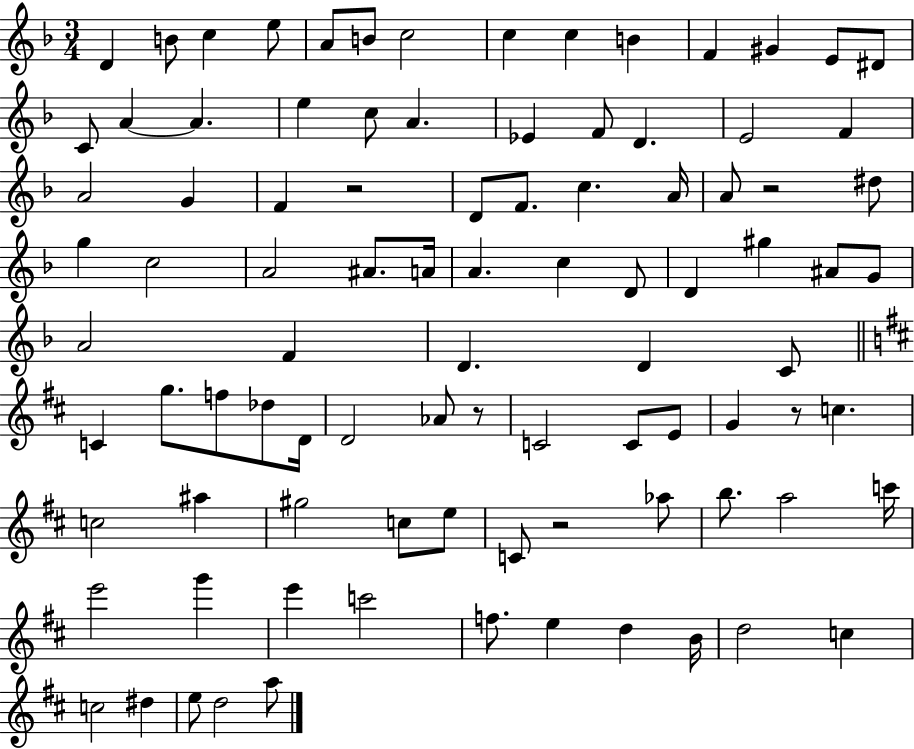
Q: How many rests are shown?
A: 5